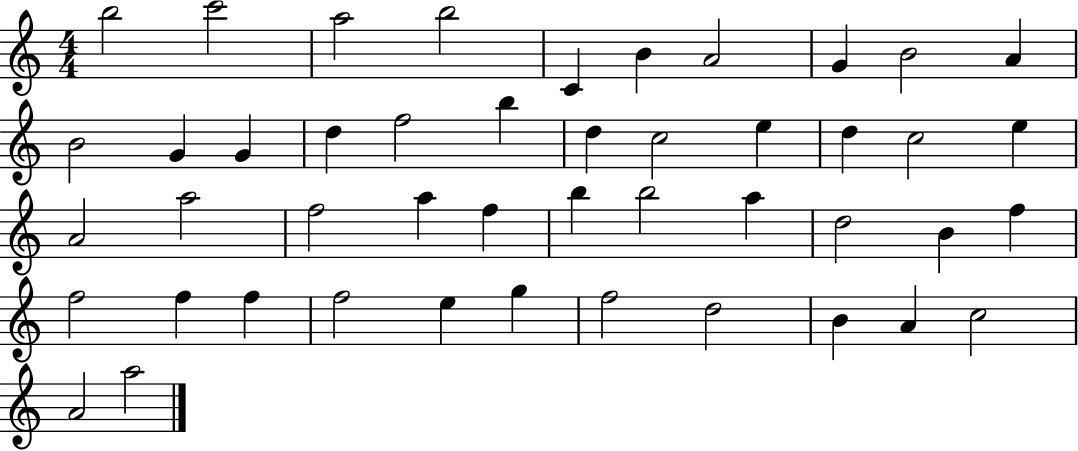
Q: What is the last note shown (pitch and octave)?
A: A5